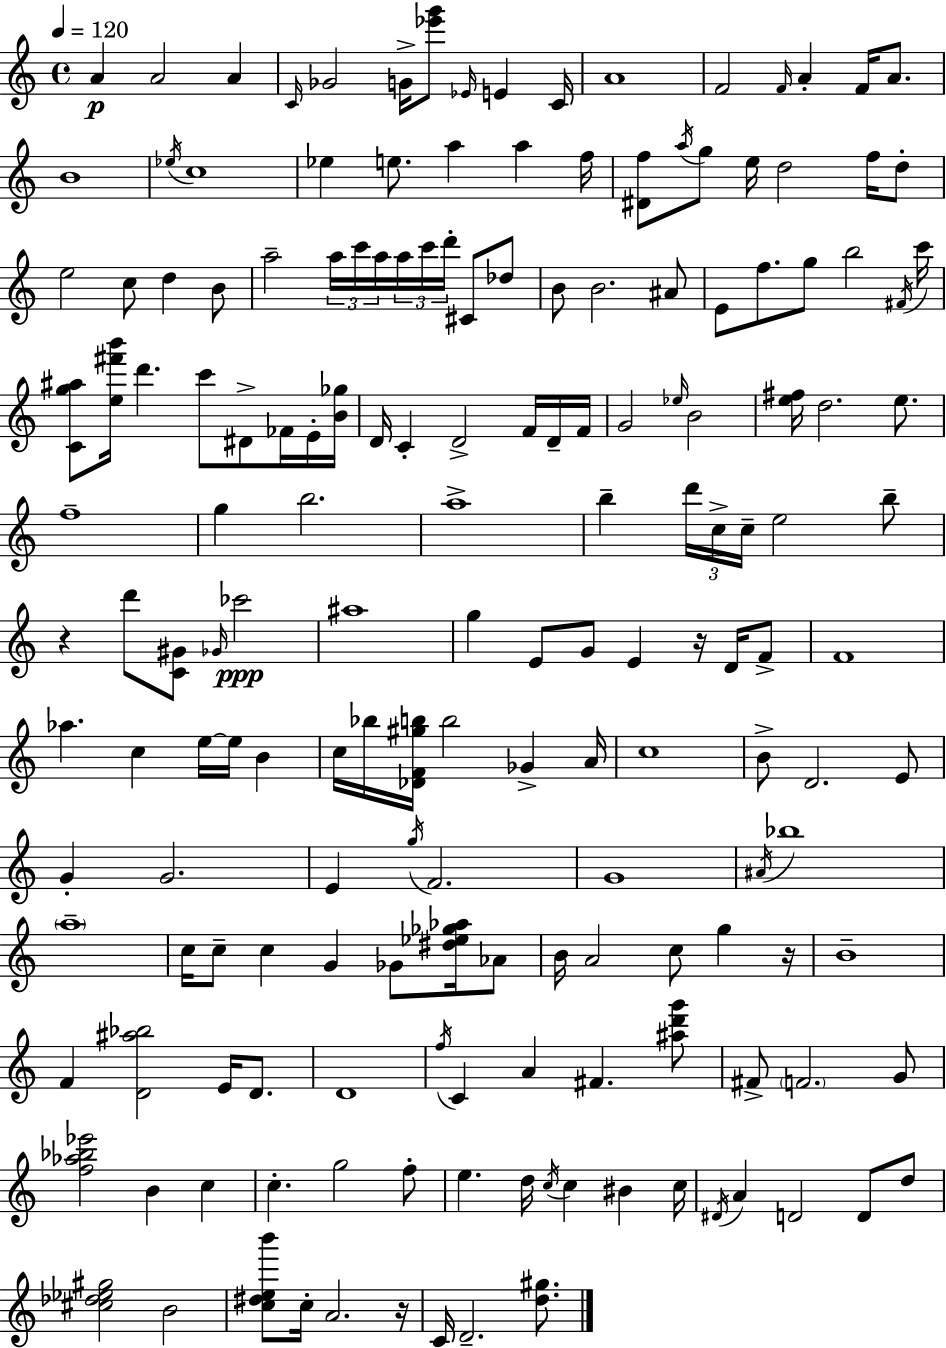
A4/q A4/h A4/q {C4/s} Gb4/h G4/s [Eb6,G6]/e {Eb4/s} E4/q C4/s A4/w F4/h {F4/s} A4/q F4/s A4/e. B4/w {Eb5/s} C5/w Eb5/q E5/e. A5/q A5/q F5/s [D#4,F5]/e {A5/s} G5/e E5/s D5/h F5/s D5/e E5/h C5/e D5/q B4/e A5/h 3(A5/s C6/s A5/s) 3(A5/s C6/s D6/s) C#4/e Db5/e B4/e B4/h. A#4/e E4/e F5/e. G5/e B5/h {F#4/s} C6/s [C4,G5,A#5]/e [E5,F#6,B6]/s D6/q. C6/e D#4/e Fb4/s E4/s [B4,Gb5]/s D4/s C4/q D4/h F4/s D4/s F4/s G4/h {Eb5/s} B4/h [E5,F#5]/s D5/h. E5/e. F5/w G5/q B5/h. A5/w B5/q 3(D6/s C5/s C5/s) E5/h B5/e R/q D6/e [C4,G#4]/e {Gb4/s} Cb6/h A#5/w G5/q E4/e G4/e E4/q R/s D4/s F4/e F4/w Ab5/q. C5/q E5/s E5/s B4/q C5/s Bb5/s [Db4,F4,G#5,B5]/s B5/h Gb4/q A4/s C5/w B4/e D4/h. E4/e G4/q G4/h. E4/q {G5/s} F4/h. G4/w {A#4/s} Bb5/w A5/w C5/s C5/e C5/q G4/q Gb4/e [D#5,Eb5,Gb5,Ab5]/s Ab4/e B4/s A4/h C5/e G5/q R/s B4/w F4/q [D4,A#5,Bb5]/h E4/s D4/e. D4/w {F5/s} C4/q A4/q F#4/q. [A#5,D6,G6]/e F#4/e F4/h. G4/e [F5,Ab5,Bb5,Eb6]/h B4/q C5/q C5/q. G5/h F5/e E5/q. D5/s {C5/s} C5/q B#4/q C5/s {D#4/s} A4/q D4/h D4/e D5/e [C#5,Db5,Eb5,G#5]/h B4/h [C5,D#5,E5,B6]/e C5/s A4/h. R/s C4/s D4/h. [D5,G#5]/e.